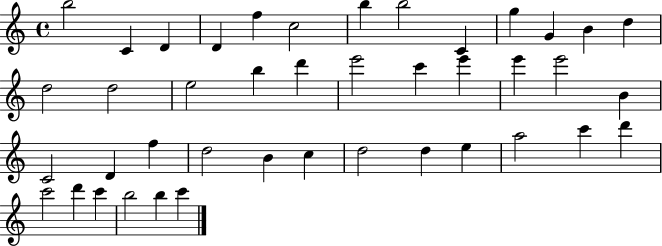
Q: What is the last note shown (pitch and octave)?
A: C6